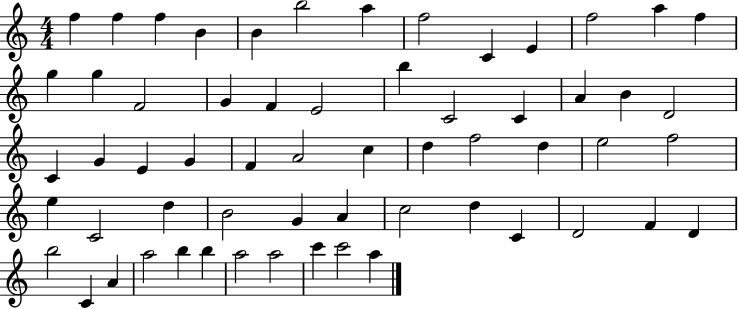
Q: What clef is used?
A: treble